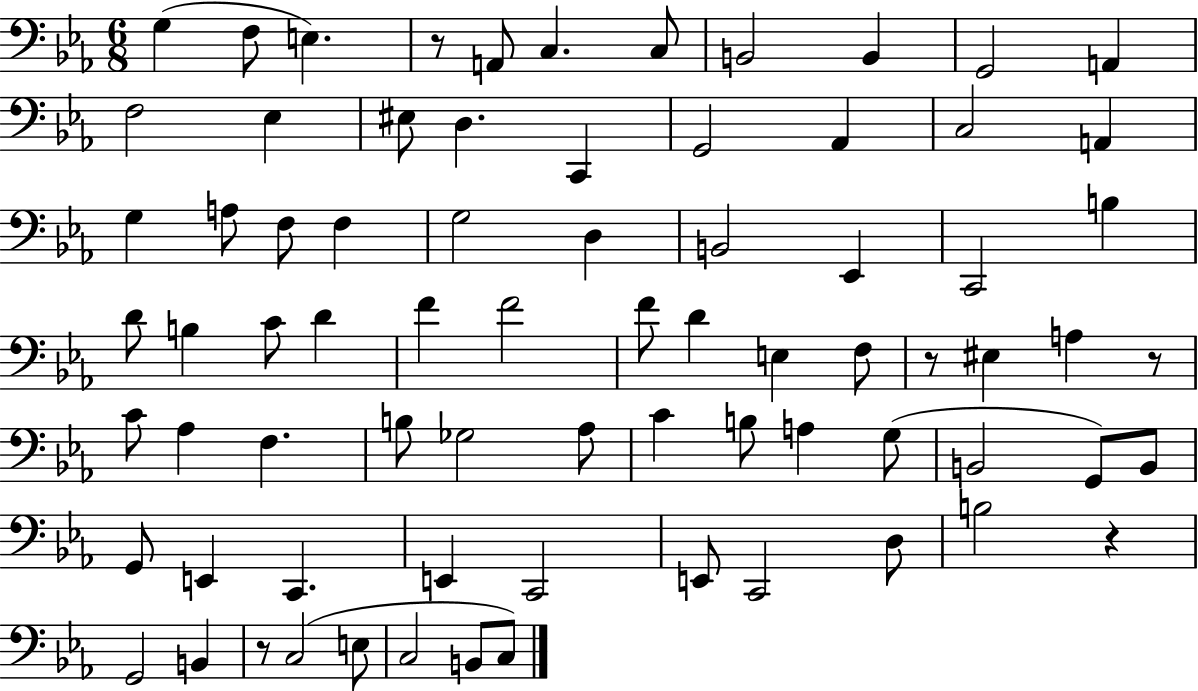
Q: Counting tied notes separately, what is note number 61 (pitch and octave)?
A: C2